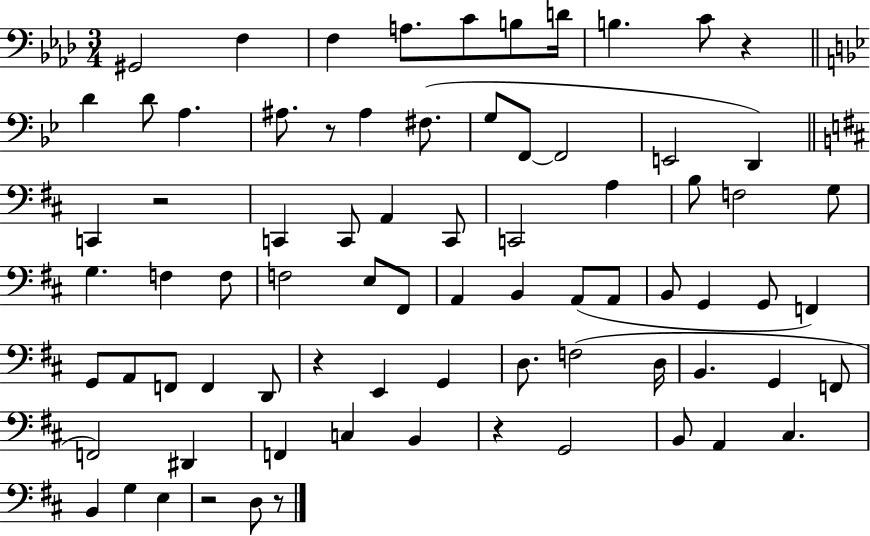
{
  \clef bass
  \numericTimeSignature
  \time 3/4
  \key aes \major
  gis,2 f4 | f4 a8. c'8 b8 d'16 | b4. c'8 r4 | \bar "||" \break \key g \minor d'4 d'8 a4. | ais8. r8 ais4 fis8.( | g8 f,8~ f,2 | e,2 d,4) | \break \bar "||" \break \key d \major c,4 r2 | c,4 c,8 a,4 c,8 | c,2 a4 | b8 f2 g8 | \break g4. f4 f8 | f2 e8 fis,8 | a,4 b,4 a,8( a,8 | b,8 g,4 g,8 f,4) | \break g,8 a,8 f,8 f,4 d,8 | r4 e,4 g,4 | d8. f2( d16 | b,4. g,4 f,8 | \break f,2) dis,4 | f,4 c4 b,4 | r4 g,2 | b,8 a,4 cis4. | \break b,4 g4 e4 | r2 d8 r8 | \bar "|."
}